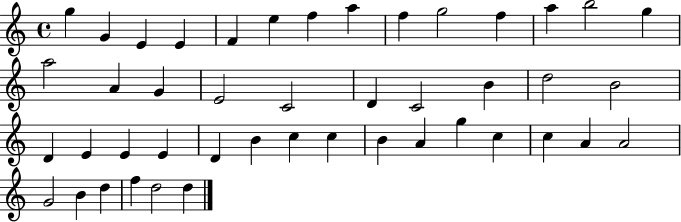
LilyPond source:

{
  \clef treble
  \time 4/4
  \defaultTimeSignature
  \key c \major
  g''4 g'4 e'4 e'4 | f'4 e''4 f''4 a''4 | f''4 g''2 f''4 | a''4 b''2 g''4 | \break a''2 a'4 g'4 | e'2 c'2 | d'4 c'2 b'4 | d''2 b'2 | \break d'4 e'4 e'4 e'4 | d'4 b'4 c''4 c''4 | b'4 a'4 g''4 c''4 | c''4 a'4 a'2 | \break g'2 b'4 d''4 | f''4 d''2 d''4 | \bar "|."
}